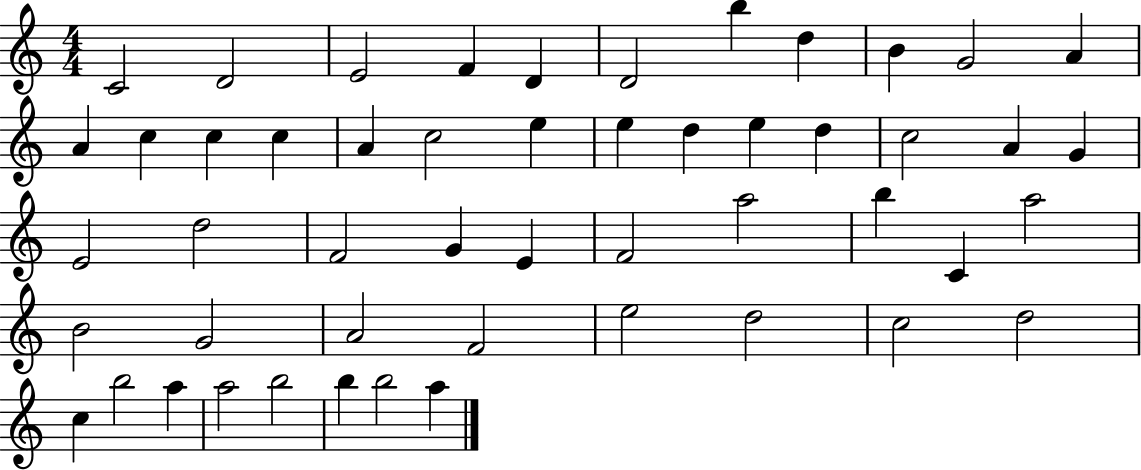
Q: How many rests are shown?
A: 0